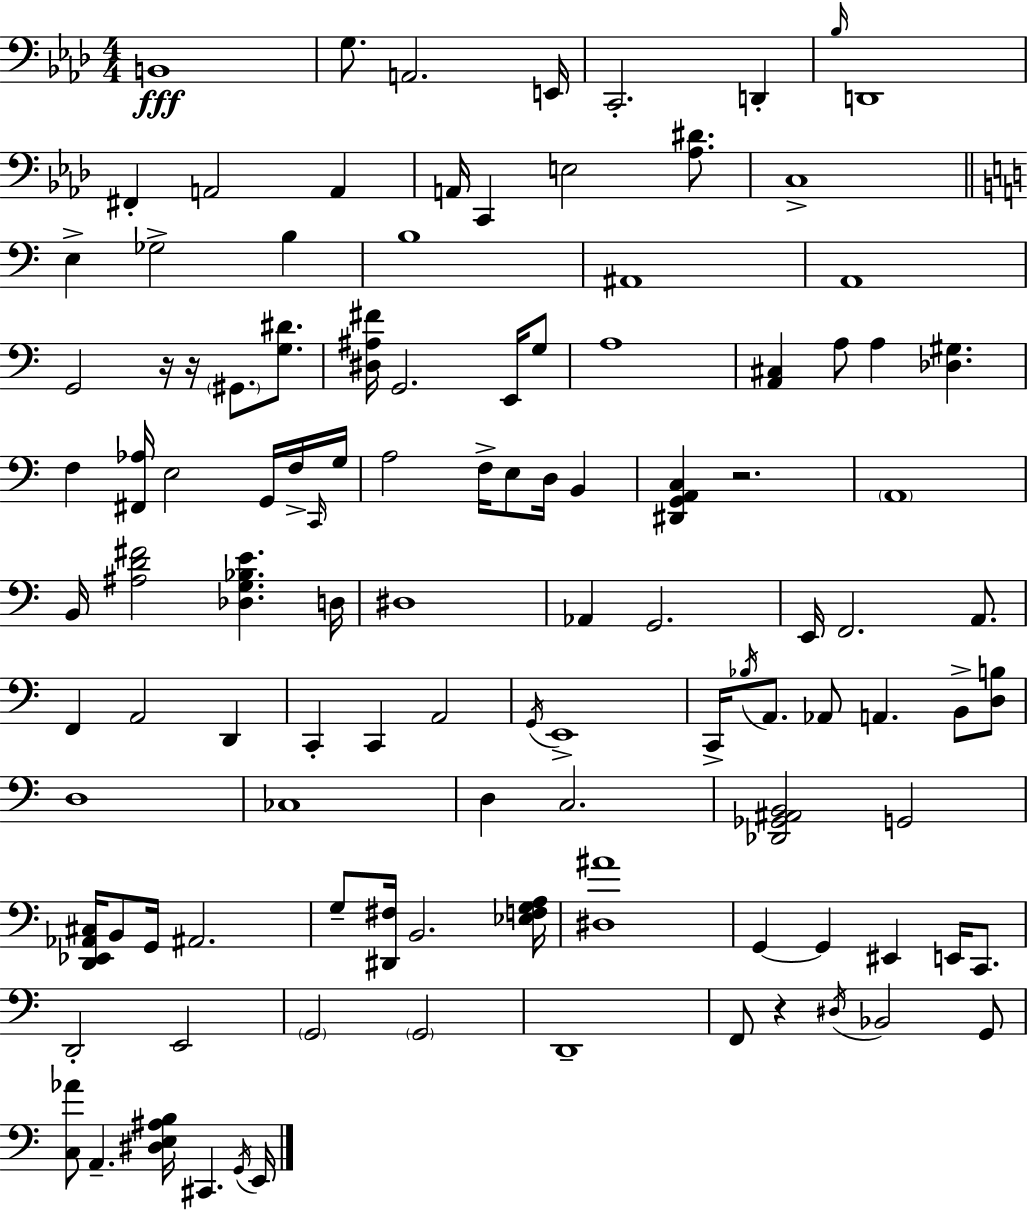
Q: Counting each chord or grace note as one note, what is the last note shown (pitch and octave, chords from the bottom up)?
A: E2